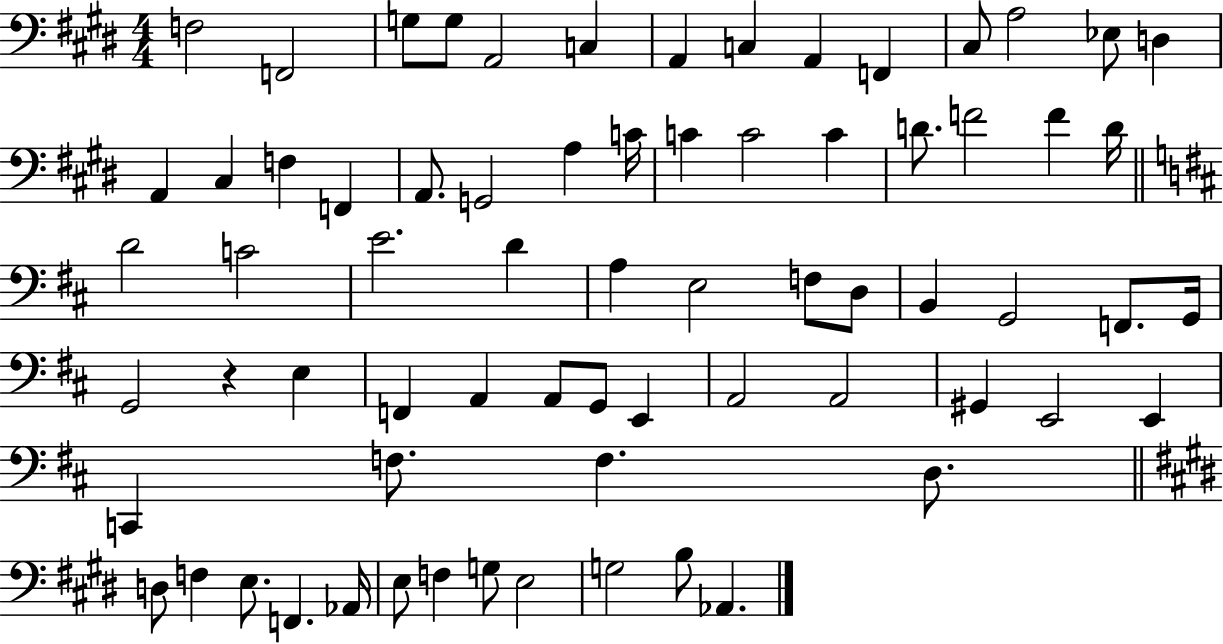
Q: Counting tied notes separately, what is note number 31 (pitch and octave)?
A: C4